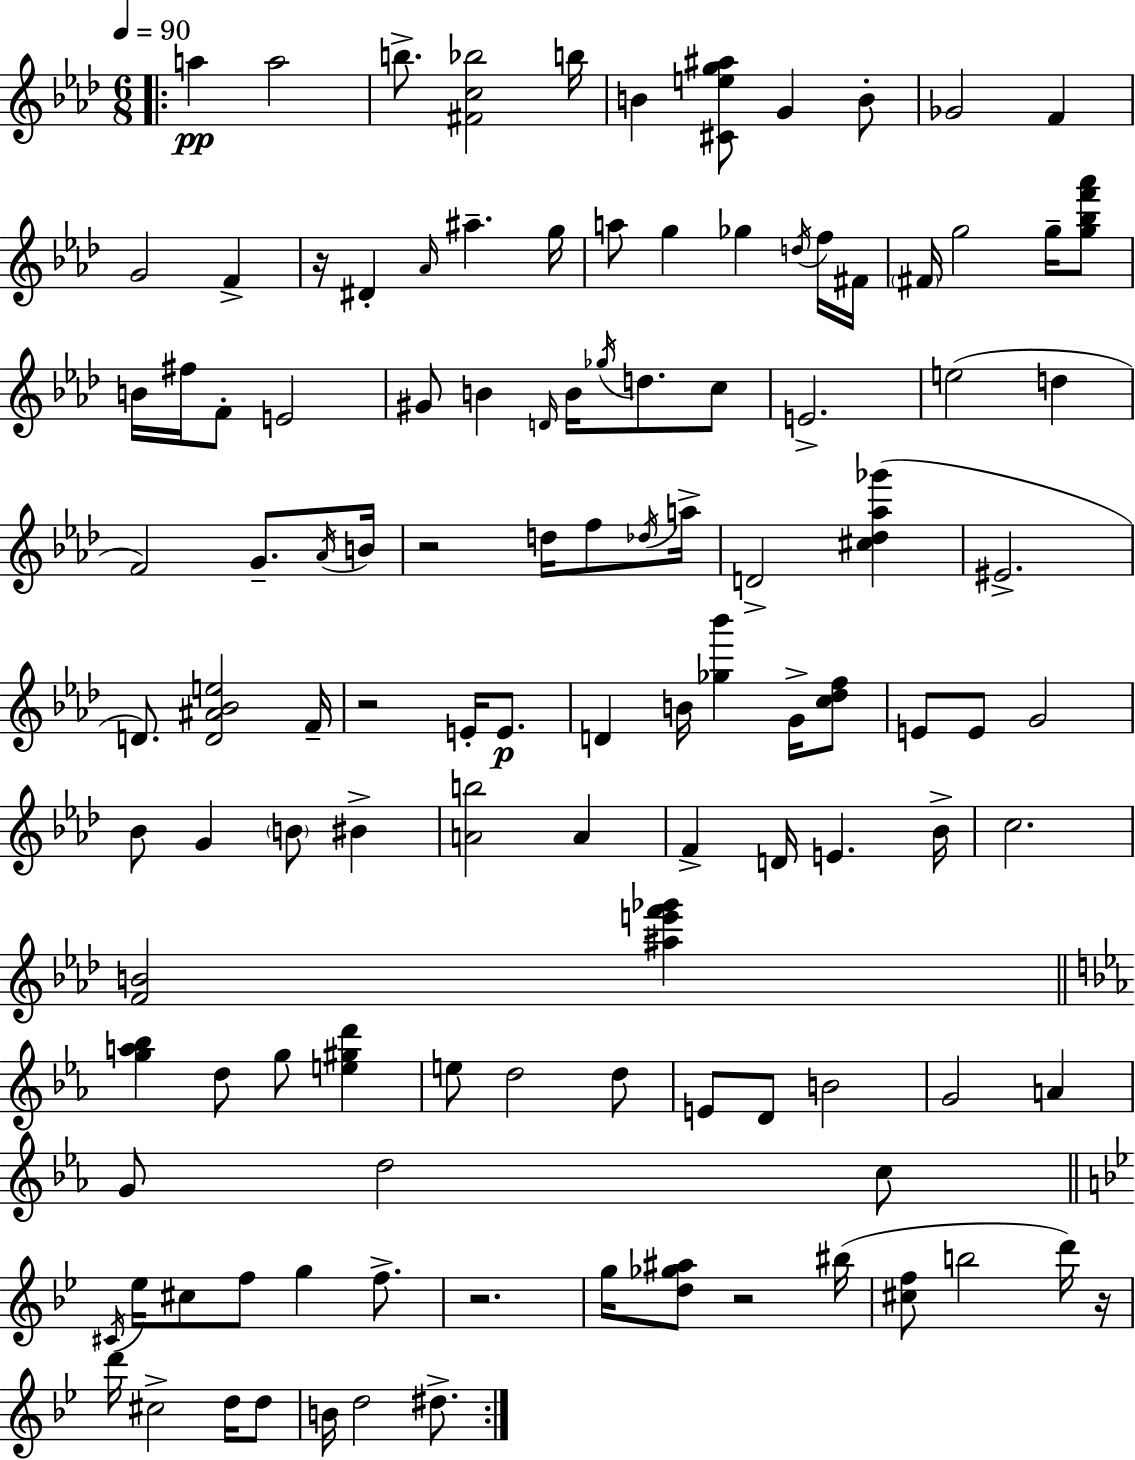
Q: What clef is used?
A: treble